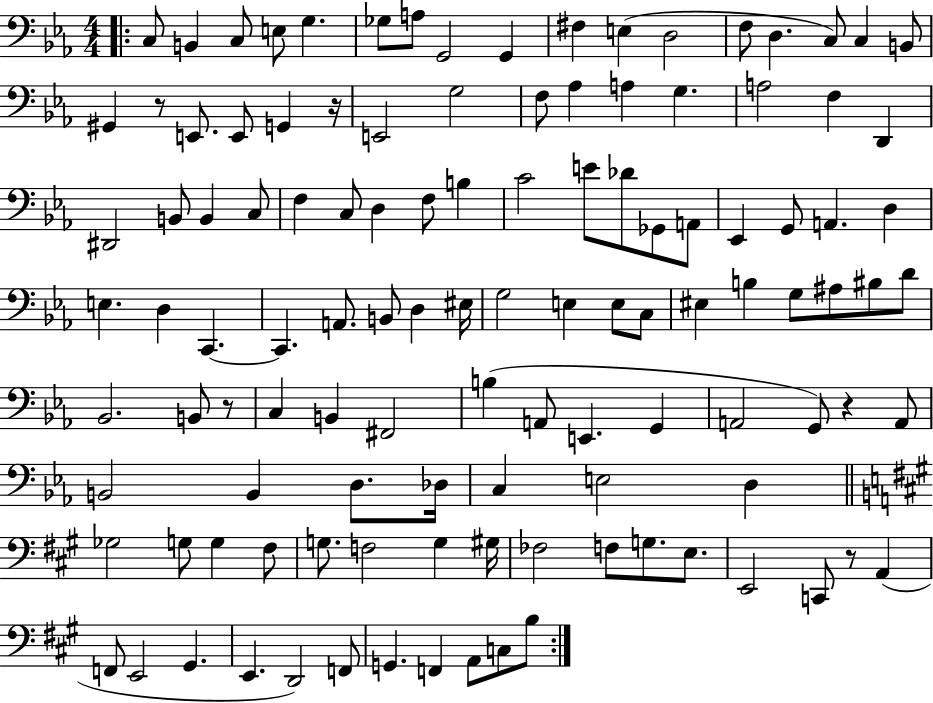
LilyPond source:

{
  \clef bass
  \numericTimeSignature
  \time 4/4
  \key ees \major
  \repeat volta 2 { \bar ".|:" c8 b,4 c8 e8 g4. | ges8 a8 g,2 g,4 | fis4 e4( d2 | f8 d4. c8) c4 b,8 | \break gis,4 r8 e,8. e,8 g,4 r16 | e,2 g2 | f8 aes4 a4 g4. | a2 f4 d,4 | \break dis,2 b,8 b,4 c8 | f4 c8 d4 f8 b4 | c'2 e'8 des'8 ges,8 a,8 | ees,4 g,8 a,4. d4 | \break e4. d4 c,4.~ | c,4. a,8. b,8 d4 eis16 | g2 e4 e8 c8 | eis4 b4 g8 ais8 bis8 d'8 | \break bes,2. b,8 r8 | c4 b,4 fis,2 | b4( a,8 e,4. g,4 | a,2 g,8) r4 a,8 | \break b,2 b,4 d8. des16 | c4 e2 d4 | \bar "||" \break \key a \major ges2 g8 g4 fis8 | g8. f2 g4 gis16 | fes2 f8 g8. e8. | e,2 c,8 r8 a,4( | \break f,8 e,2 gis,4. | e,4. d,2) f,8 | g,4. f,4 a,8 c8 b8 | }
}